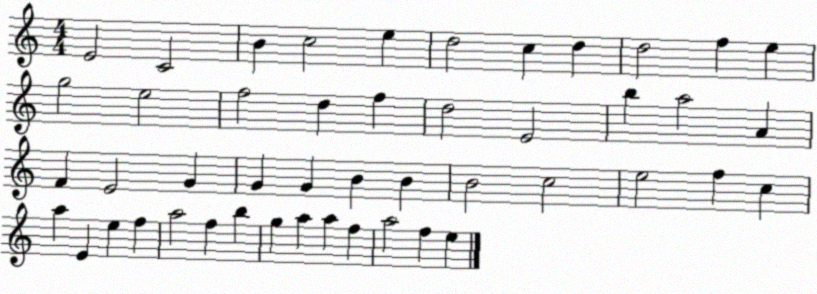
X:1
T:
M:4/4
L:1/8
K:C
E4 C4 | B2 c4 e2 | d4 c2 d2 | d4 f2 e2 |
g4 e4 | f4 d2 f2 | d4 E4 | b2 a4 A2 |
F2 E4 G2 | G2 G2 B2 B2 | B4 c4 | e4 f2 c2 |
a2 E2 e2 f2 | a4 f2 b2 | g2 a2 a2 f2 | a4 f2 e2 |]